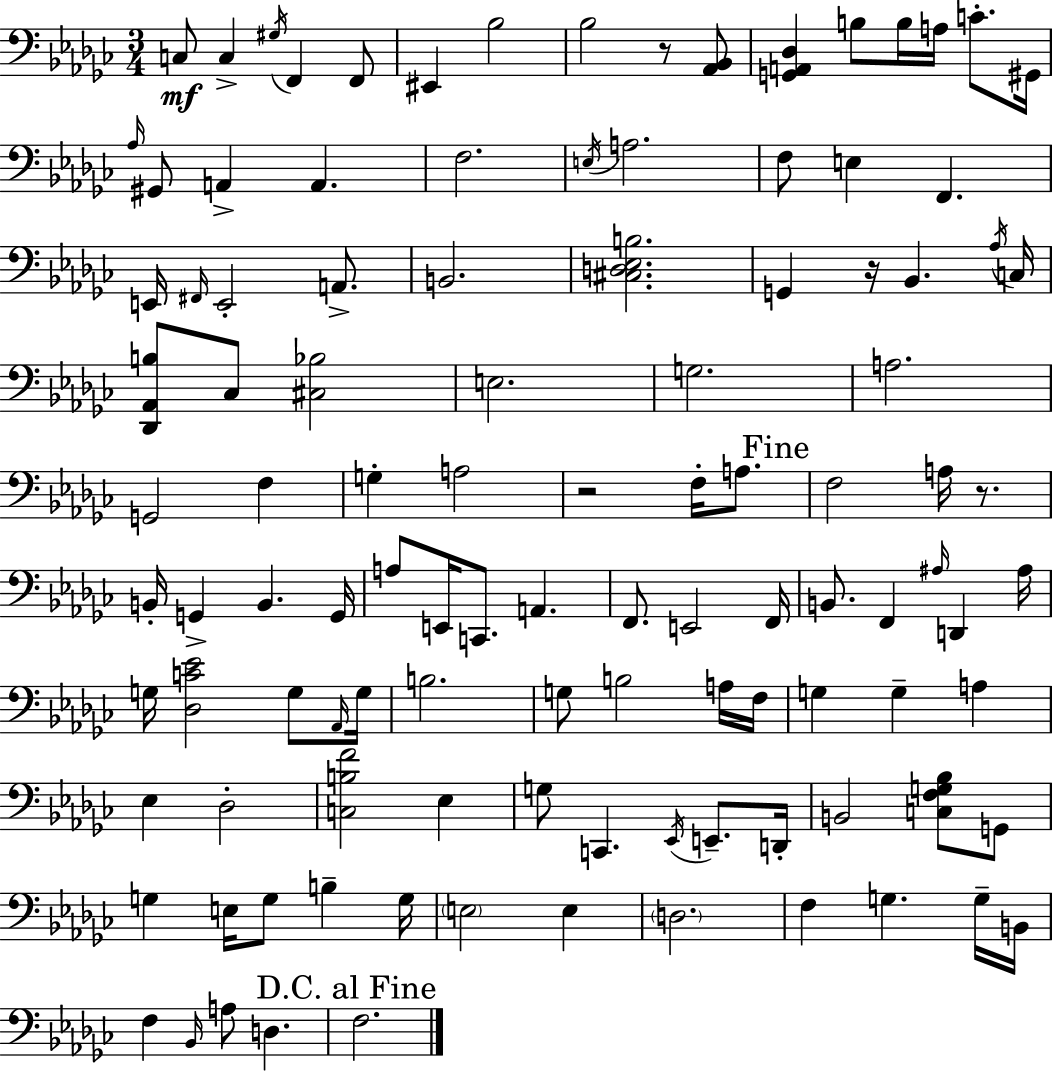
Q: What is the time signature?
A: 3/4